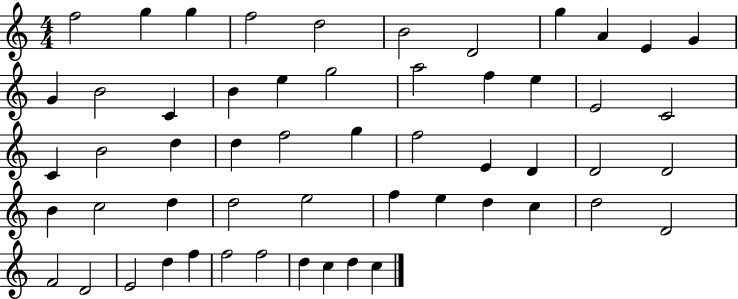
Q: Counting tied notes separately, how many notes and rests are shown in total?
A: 55